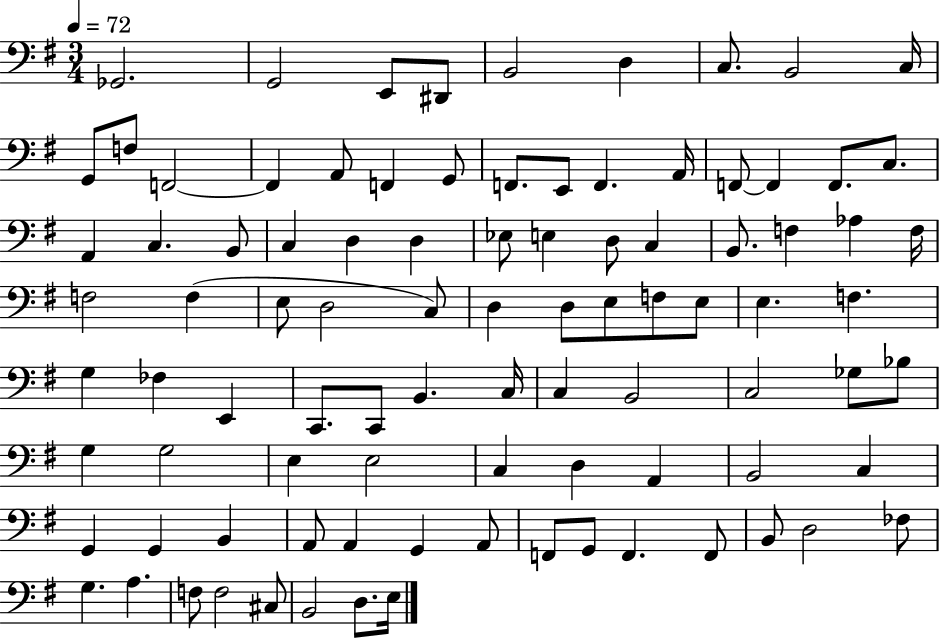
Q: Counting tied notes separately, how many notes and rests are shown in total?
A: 93